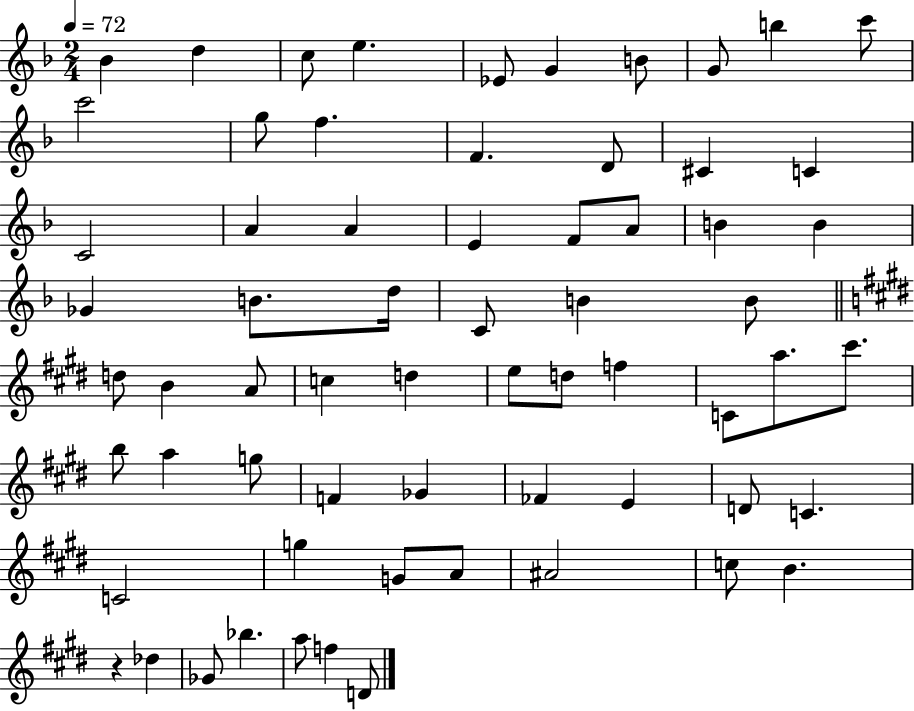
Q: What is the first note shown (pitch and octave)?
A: Bb4